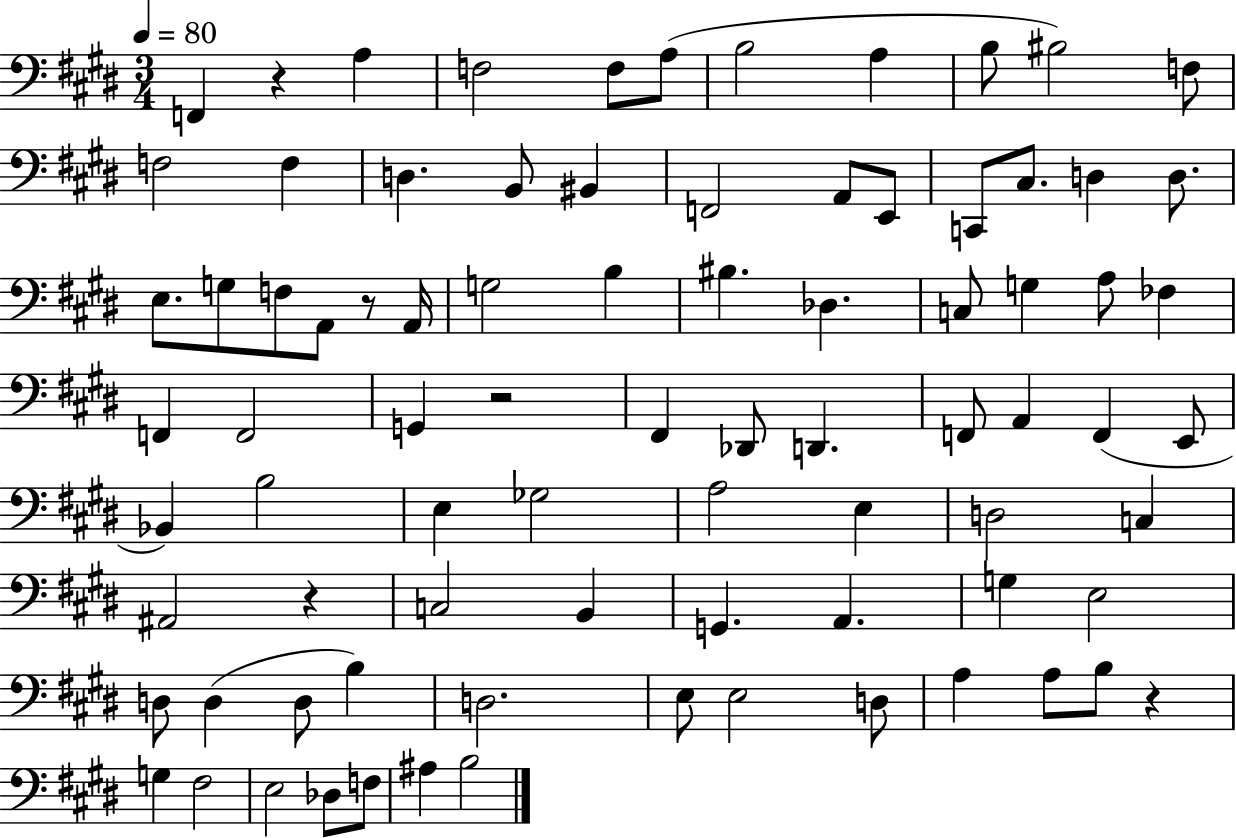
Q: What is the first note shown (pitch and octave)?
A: F2